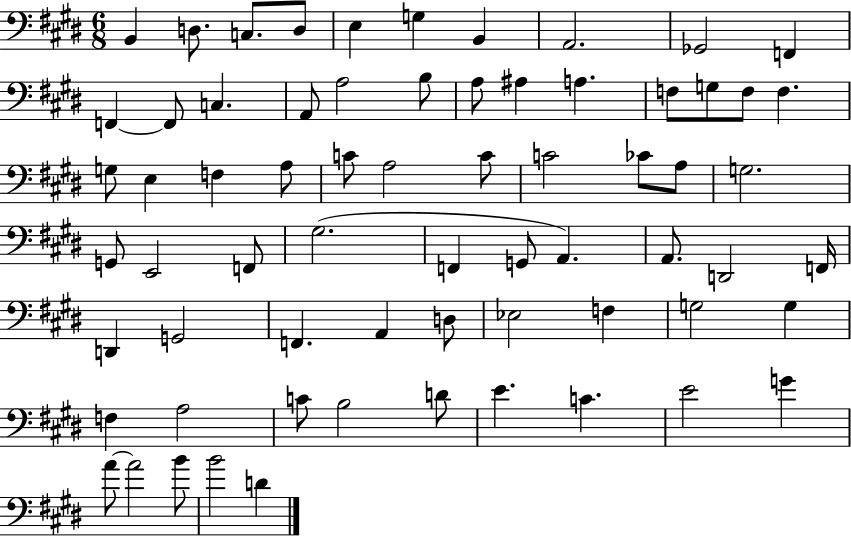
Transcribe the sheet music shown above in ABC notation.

X:1
T:
M:6/8
L:1/8
K:E clef=bass
B,,2 =D,3/2 =C,3/2 =D, | E,2 =G,2 B,,2 | A,,6 | _G,,4 =F,,2 |
=F,,2- =F,, =C,3 | A,, A,4 B, | A, ^A,2 =A,3 | =F, =G, =F, =F,3 |
=G, E,2 =F,2 A, | =C A,4 =C | =C4 _C A, | =G,6 |
=G,, E,,4 =F,, | (G,6 | =F,,2 =G,, A,,3) | A,,3/2 =D,,4 =F,,/2 |
=D,,2 =G,,4 | =F,,3 A,,2 =D, | _E,4 =F,2 | =G,4 =G,2 |
=F,2 A,4 | =C B,4 =D | E3 =C3 | E4 =G2 |
A- A4 B | B4 =D2 |]